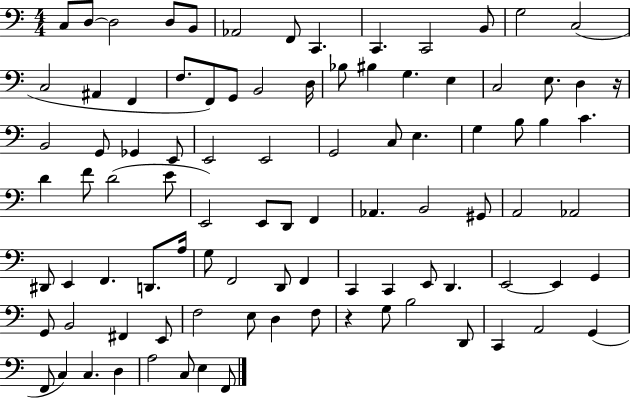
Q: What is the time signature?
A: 4/4